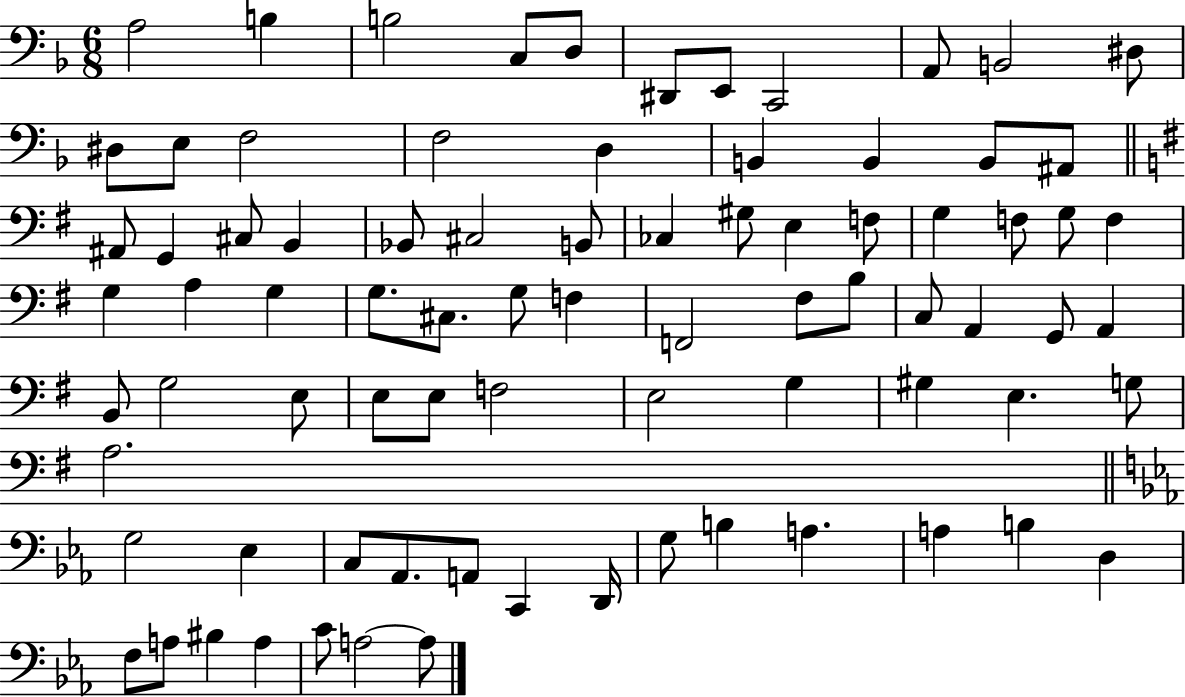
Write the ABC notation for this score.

X:1
T:
M:6/8
L:1/8
K:F clef=bass
A,4 =B,2 | =B,4 C, D, | ^D,, E,, C,,4 | A,, =B,,4 ^D, |
^D, E, F,4 | F,4 D,2 | =B,,2 =B,,2 =B,, ^A,, ||
K:G clef=bass
^A,, G,,2 ^C, B,,2 | _B,, ^C,4 =B,, | _C,2 ^G, E,2 =F, | G,2 =F, G, =F,2 |
G,2 A,2 G,2 | G,3/2 ^C,3/2 G, =F,2 | =F,,4 ^F, B, | C, A,,2 G,, A,,2 |
B,, G,4 E, | E, E, =F,4 | E,4 G,2 | ^G,2 E,3 =G, |
A,6 ||
K:Eb clef=bass
G,4 E,2 | C, A,,3/2 =A,, C,,2 D,,/2 | G, =B,2 =A,3 | =A,2 =B,2 D,2 |
F, =A, ^B,2 =A,2 | C =A,4- =A, |]